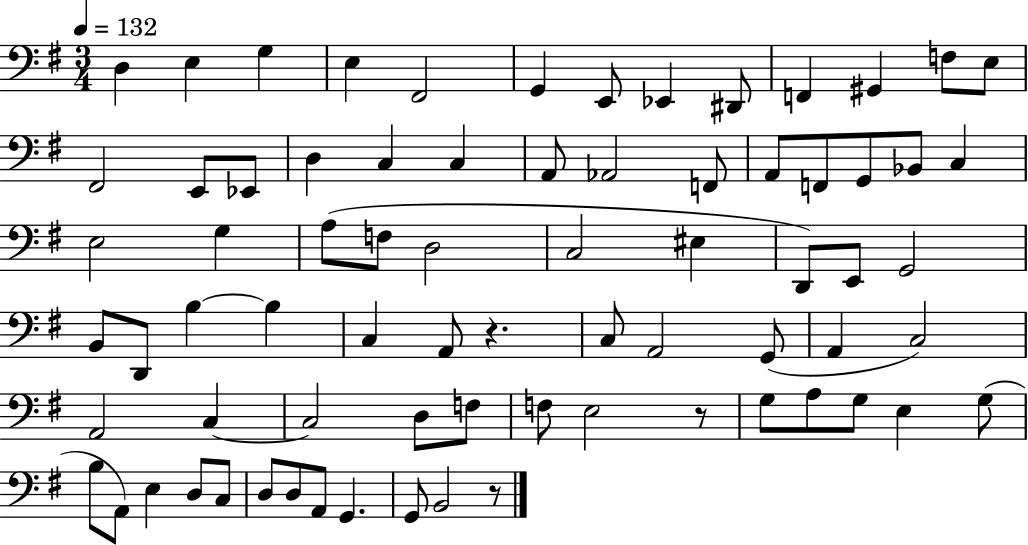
X:1
T:
M:3/4
L:1/8
Q:1/4=132
K:G clef=bass
D,2 E,2 G,2 | E,2 F,,4 | G,,2 E,, _E,,2 ^D,, | =F,,2 ^G,,2 =F, E, |
F,,4 E,, _E,, | D,2 C,2 C,2 | A,, _A,,4 =F,, | A,, =F,, G,, _B,, C,2 |
E,4 G,2 | (A, =F, D,4 | C,4 ^E,2 | D,,) E,, G,,4 |
B,, D,, B,2- B,2 | C,2 A,, z3 | C, A,,4 (G,, | A,,2 C,4) |
A,,4 C,2- | C,4 D, =F, | =F, E,4 z | G, A, G, E,2 (G, |
B, A,,) E,2 D, C, | D, D, A,, G,,3 | G,, B,,4 z |]